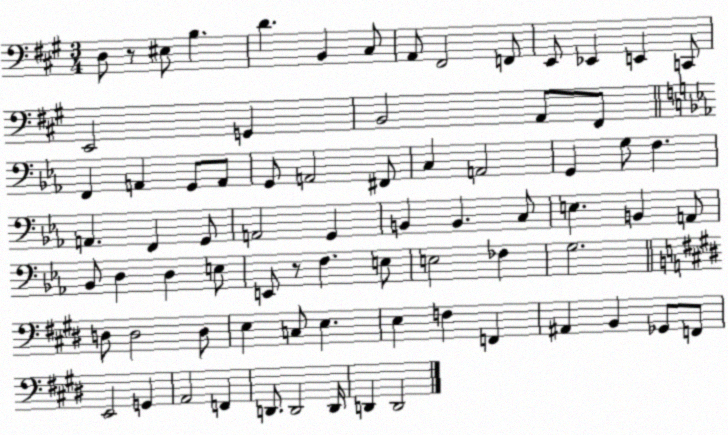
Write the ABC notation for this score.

X:1
T:
M:3/4
L:1/8
K:A clef=bass
D, z ^E, B,3 | D3 B,,2 C, | A,, F,,4 =F,, | E,, _E,,2 =E,,2 =C,, |
E,,4 =G,,2 | B,,4 A,, F,, ||
K:Eb clef=bass
F,,2 =A,,2 G,, =A,, | G,, =A,,4 ^F,, | C,2 =A,,4 | G,,2 G, F,3 |
=A,,3 F,,2 G,, | =A,,4 G,,2 | =B,,2 =B,,3 C, | =E,3 =B,,2 =A,, |
B,, D,2 D,2 =E, | =E,, z F,3 =E, | =E,4 _F,2 | G,6 ||
K:E clef=bass
=D, =D,4 =D, | E,2 =C, E,3 | E,2 =F,2 =F,,2 | ^A,,2 B,,2 _G,, =F,, |
E,,4 =G,,2 | A,,4 =F,,2 | =D,,3/2 =D,,4 =D,,/2 | =D,,2 =D,,4 |]